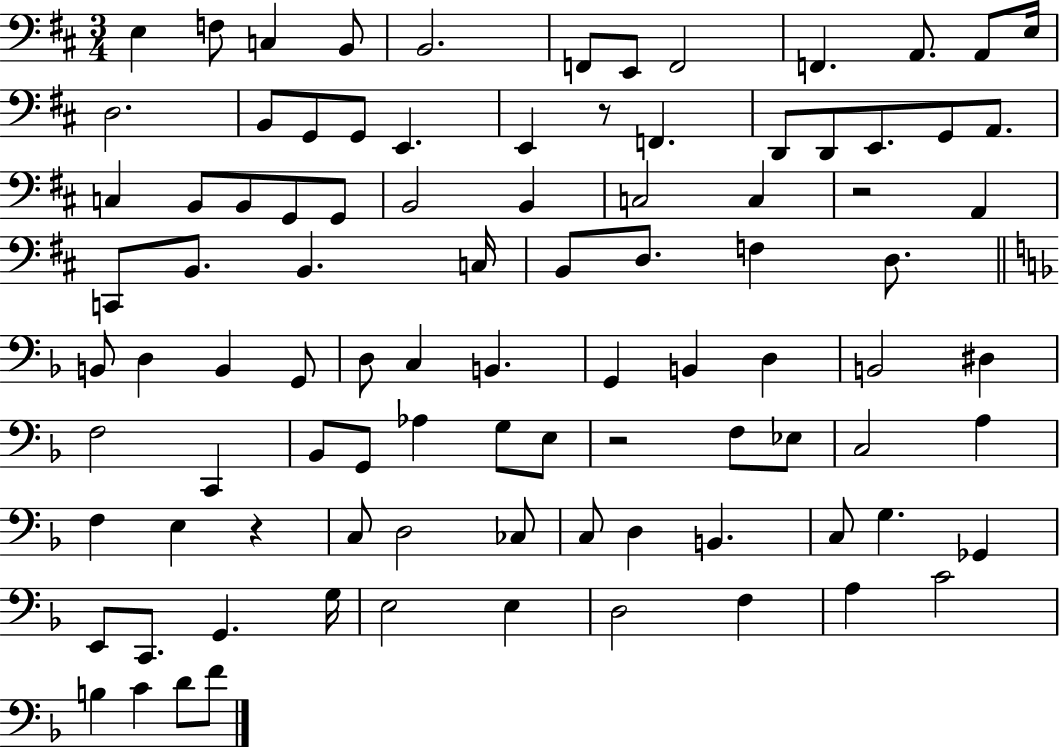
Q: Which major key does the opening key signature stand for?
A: D major